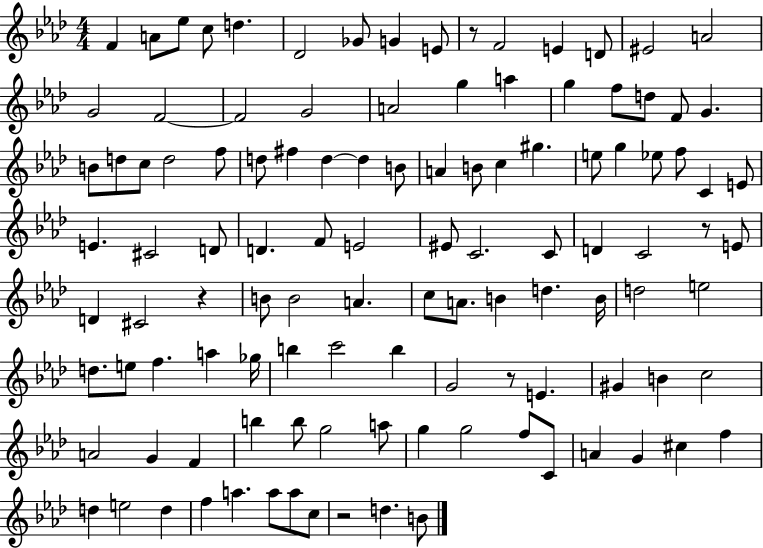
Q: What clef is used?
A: treble